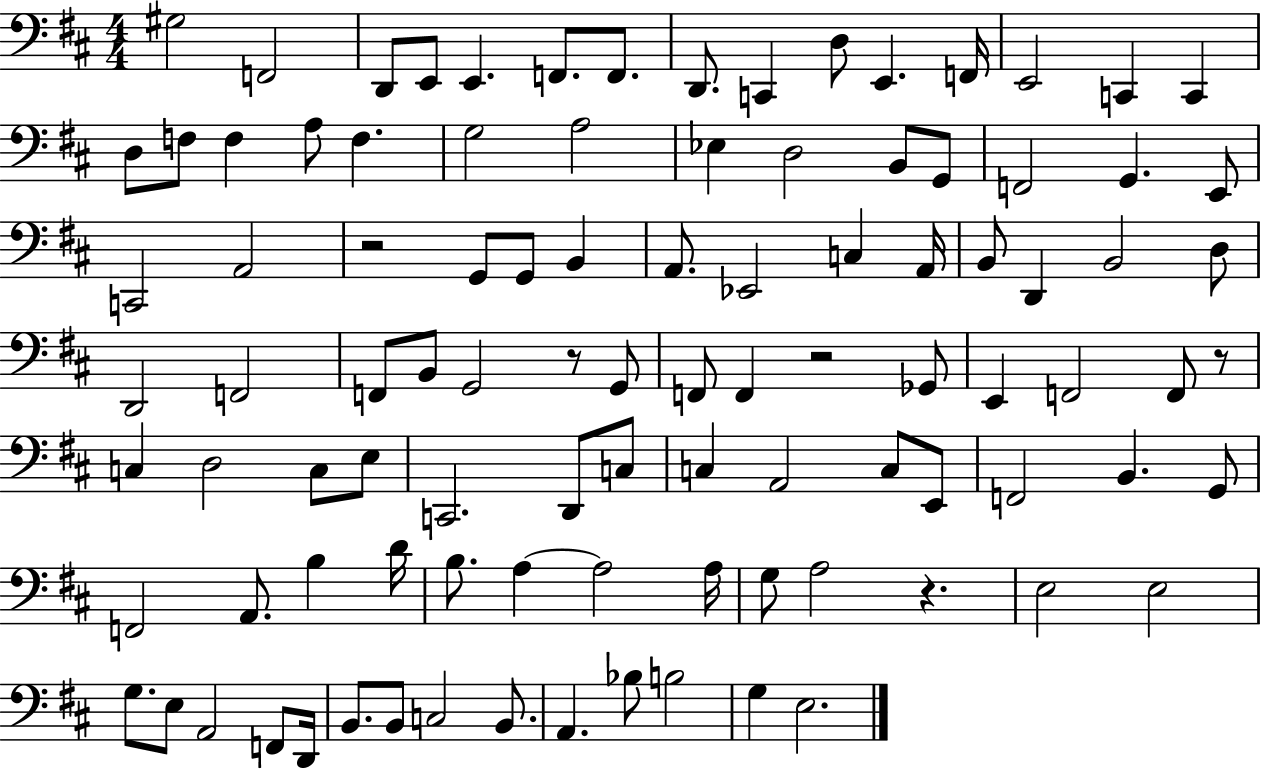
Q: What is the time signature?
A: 4/4